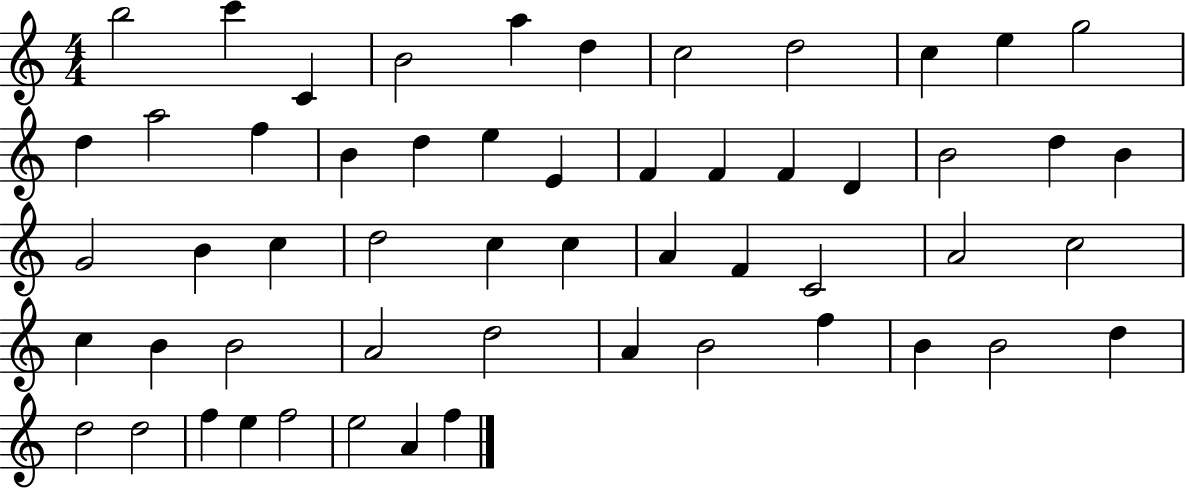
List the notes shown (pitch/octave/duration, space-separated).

B5/h C6/q C4/q B4/h A5/q D5/q C5/h D5/h C5/q E5/q G5/h D5/q A5/h F5/q B4/q D5/q E5/q E4/q F4/q F4/q F4/q D4/q B4/h D5/q B4/q G4/h B4/q C5/q D5/h C5/q C5/q A4/q F4/q C4/h A4/h C5/h C5/q B4/q B4/h A4/h D5/h A4/q B4/h F5/q B4/q B4/h D5/q D5/h D5/h F5/q E5/q F5/h E5/h A4/q F5/q